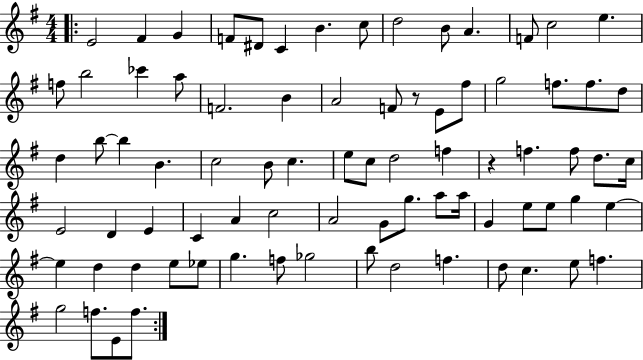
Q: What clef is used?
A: treble